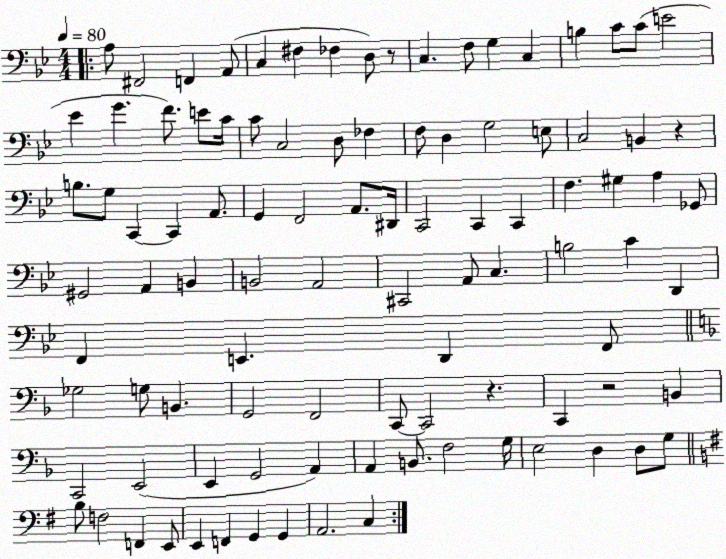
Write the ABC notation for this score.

X:1
T:
M:4/4
L:1/8
Q:1/4=80
K:Bb clef=bass
|: A, ^F,,4 =F,,2 (A,, | C,2 ^F,2 _F,2 D,) z | C,3 F, G,2 C,2 | =B,2 C (C =E4 |
E2 G3 F3/2) =E C/2 | C C,4 D, _F,2 | F, D,2 G,4 =E, | C,4 =B,,2 z2 |
=B,3/2 G, C,,2- C,,2 A,,3/2 | G,,2 F,,4 A,,3/2 ^D,,/2 | C,,4 C,,2 C,,2 | F,3 ^G,2 A,2 _G,, |
^G,,4 A,,2 =B,,2 | =B,,4 A,,4 | ^C,,4 A,, =C,3 | =B,4 C2 D,,2 |
F,,2 =E,,3 D,,2 F,, ||
K:Dm clef=bass
_G,4 =G, =B,,3 | G,,4 F,,4 | C,,- C,,4 z3 | C,,2 z4 =B,,2 |
C,,4 (E,,4 | E,,2 G,,4 A,,2) | A,,2 =B,,3/2 F,4 G,/2 | E,4 D,2 D, G, ||
K:G clef=bass
B, =F,4 =F,,2 E,, | E,,2 =F,,2 G,,2 G,,2 | A,,6 C,2 :|